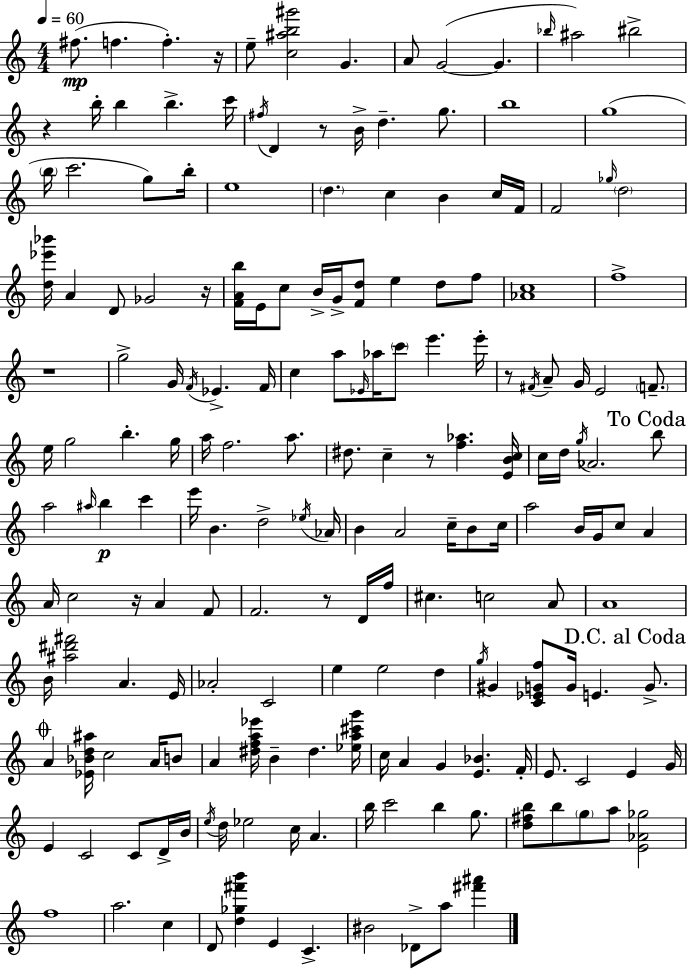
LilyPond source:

{
  \clef treble
  \numericTimeSignature
  \time 4/4
  \key c \major
  \tempo 4 = 60
  fis''8.(\mp f''4. f''4.-.) r16 | e''8-- <c'' ais'' b'' gis'''>2 g'4. | a'8 g'2~( g'4. | \grace { bes''16 } ais''2) bis''2-> | \break r4 b''16-. b''4 b''4.-> c'''16 | \acciaccatura { fis''16 } d'4 r8 b'16-> d''4.-- g''8. | b''1 | g''1( | \break \parenthesize b''16 c'''2. g''8) b''16-. | e''1 | \parenthesize d''4. c''4 b'4 c''16 f'16 | f'2 \grace { ges''16 } \parenthesize d''2 | \break <d'' ees''' bes'''>16 a'4 d'8 ges'2 r16 | <f' a' b''>16 e'16 c''8 b'16-> g'16-> <f' d''>8 e''4 d''8 f''8 | <aes' c''>1 | f''1-> | \break r1 | g''2-> g'16 \acciaccatura { f'16 } ees'4.-> f'16 | c''4 a''8 \grace { ees'16 } aes''16 \parenthesize c'''8 e'''4. e'''16-. | r8 \acciaccatura { fis'16 } a'8-- g'16 e'2 \parenthesize f'8.-- | \break e''16 g''2 b''4.-. g''16 | a''16 f''2. a''8. | dis''8. c''4-- r8 <f'' aes''>4. <e' b' c''>16 | c''16 d''16 \acciaccatura { g''16 } aes'2. b''8 | \break \once \override Score.RehearsalMark.break-visibility = #begin-of-line-invisible \once \override Score.RehearsalMark.self-alignment-X = #RIGHT \mark "To Coda" a''2 \grace { ais''16 } b''4\p c'''4 | e'''16 b'4. d''2-> \acciaccatura { ees''16 } aes'16 | b'4 a'2 c''16-- b'8 c''16 | a''2 b'16 g'16 c''8 a'4 | \break a'16 c''2 r16 a'4 f'8 | f'2. r8 d'16 f''16 | cis''4. c''2 a'8 | a'1 | \break b'16 <ais'' dis''' fis'''>2 a'4. e'16 | aes'2-. c'2 | e''4 e''2 d''4 | \acciaccatura { g''16 } gis'4 <c' ees' g' f''>8 g'16 e'4. g'8.-> | \break \once \override Score.RehearsalMark.break-visibility = #begin-of-line-invisible \once \override Score.RehearsalMark.self-alignment-X = #RIGHT \mark "D.C. al Coda" <>^\markup { \musicglyph "scripts.coda" } a'4 <ees' bes' d'' ais''>16 c''2 a'16 b'8 | a'4 <dis'' f'' a'' ees'''>16 b'4-- dis''4. <ees'' a'' cis''' g'''>16 | c''16 a'4 g'4 <e' bes'>4. f'16-. | e'8. c'2 e'4 g'16 | \break e'4 c'2 c'8 d'16-> b'16 | \acciaccatura { e''16 } d''16 ees''2 c''16 a'4. | b''16 c'''2 b''4 g''8. | <d'' fis'' b''>8 b''8 \parenthesize g''8 a''8 <e' aes' ges''>2 | \break f''1 | a''2. c''4 | d'8 <d'' ges'' fis''' b'''>4 e'4 c'4.-> | bis'2 des'8-> a''8 <fis''' ais'''>4 | \break \bar "|."
}